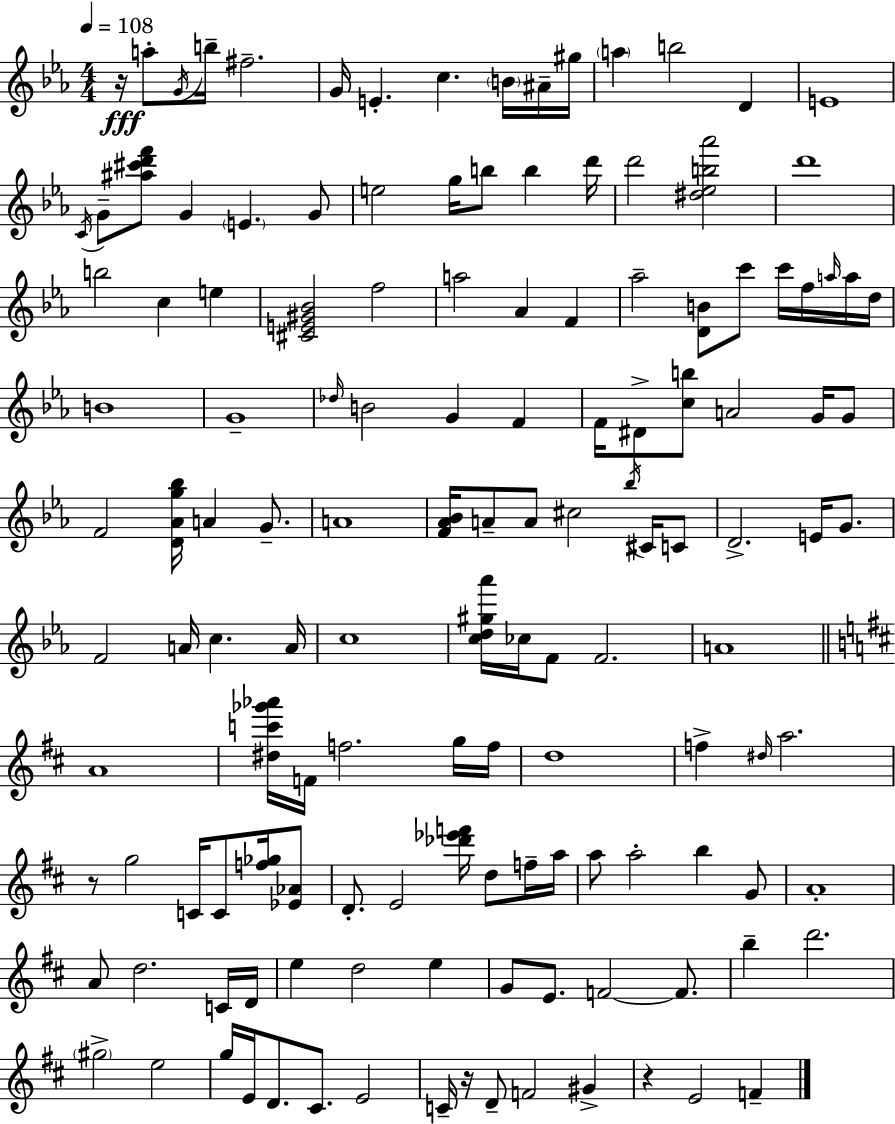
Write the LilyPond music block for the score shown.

{
  \clef treble
  \numericTimeSignature
  \time 4/4
  \key ees \major
  \tempo 4 = 108
  r16\fff a''8-. \acciaccatura { g'16 } b''16-- fis''2.-- | g'16 e'4.-. c''4. \parenthesize b'16 ais'16-- gis''16 | \parenthesize a''4 b''2 d'4 | e'1 | \break \acciaccatura { c'16 } g'8-- <ais'' cis''' d''' f'''>8 g'4 \parenthesize e'4. g'8 | e''2 g''16 b''8 b''4 d'''16 | d'''2 <dis'' ees'' b'' aes'''>2 | d'''1 | \break b''2 c''4 e''4 | <cis' e' gis' bes'>2 f''2 | a''2 aes'4 f'4 | aes''2-- <d' b'>8 c'''8 c'''16 f''16 \grace { a''16 } a''16 d''16 | \break b'1 | g'1-- | \grace { des''16 } b'2 g'4 f'4 | f'16 dis'8-> <c'' b''>8 a'2 g'16 g'8 | \break f'2 <d' aes' g'' bes''>16 a'4 g'8.-- | a'1 | <f' aes' bes'>16 a'8-- a'8 cis''2 \acciaccatura { bes''16 } cis'16 c'8 | d'2.-> e'16 g'8. | \break f'2 a'16 c''4. a'16 | c''1 | <c'' d'' gis'' aes'''>16 ces''16 f'8 f'2. | a'1 | \break \bar "||" \break \key d \major a'1 | <dis'' c''' ges''' aes'''>16 f'16 f''2. g''16 f''16 | d''1 | f''4-> \grace { dis''16 } a''2. | \break r8 g''2 c'16 c'8 <f'' ges''>16 <ees' aes'>8 | d'8.-. e'2 <des''' ees''' f'''>16 d''8 f''16-- a''16 | a''8 a''2-. b''4 g'8 | a'1-. | \break a'8 d''2. c'16 d'16 | e''4 d''2 e''4 | g'8 e'8. f'2~ f'8. | b''4-- d'''2. | \break \parenthesize gis''2-> e''2 | g''16 e'16 d'8. cis'8. e'2 | c'16-- r16 d'8-- f'2 gis'4-> | r4 e'2 f'4-- | \break \bar "|."
}